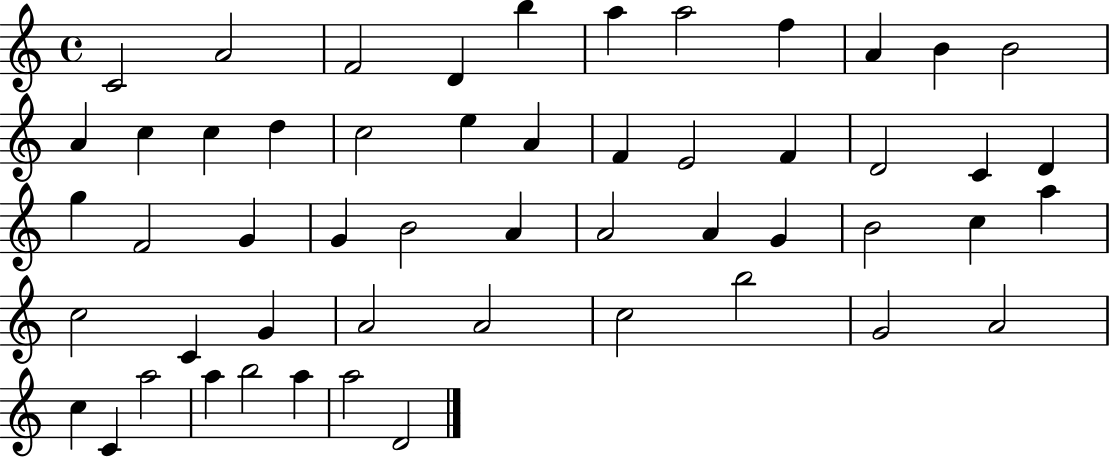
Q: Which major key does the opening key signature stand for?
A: C major